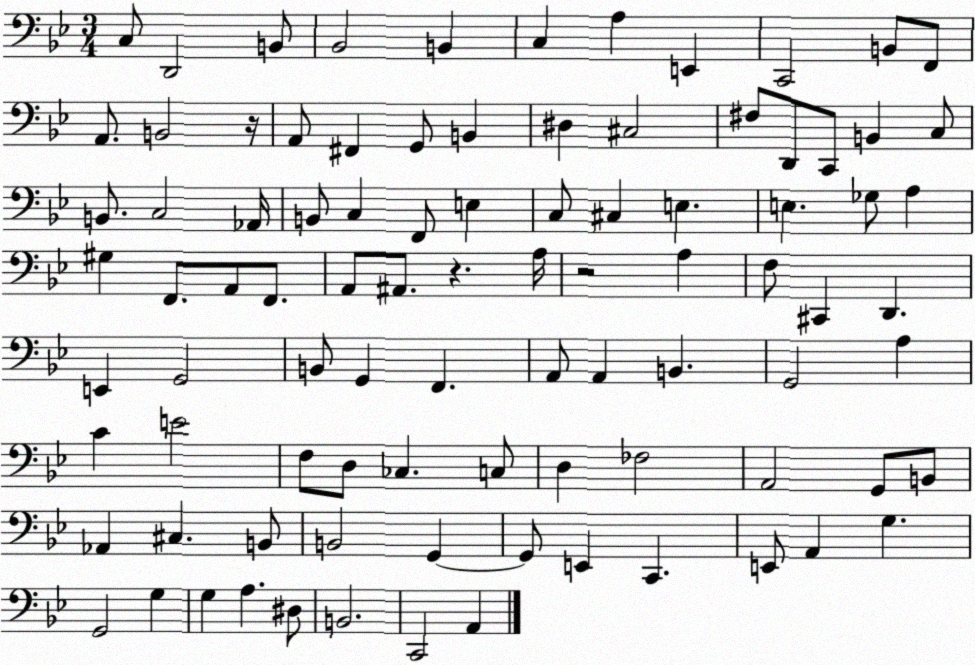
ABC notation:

X:1
T:
M:3/4
L:1/8
K:Bb clef=bass
C, D,,4 =B,, | B,,4 =B,,2 | C,2 A,2 =E,,2 | C,,4 =B,, F,, |
A,,3/2 =B,,4 z/2 | A,, ^F,,2 G,, =B,,2 | ^D,2 ^C,4 | ^F, D,, C,, =B,,2 C, |
=B,,3/2 C,4 _A,,/2 | =B,, C,2 F,, =E,2 | C, ^C,2 =E,3 | =E,3 _G, A,2 |
^G,2 F,,3/2 A,, F,,3/2 | A,, ^A,,3/2 z3 =A,/2 | z4 A,2 | F, ^C,,2 D,,3 |
=E,,2 G,,4 | =B,, G,,2 F,,3 | A,, A,,2 =B,,3 | G,,4 A,2 |
C2 =E4 | F, D, _C,3 =C, | D,2 _F,4 | A,,4 G,, =B,, |
_A,,2 ^C,3 =B,, | =B,,4 G,,2- | G,, =E,,2 C,,3 | =E,, A,,2 G,3 |
G,,4 G,2 | G,2 A,3 ^D, | =B,,6 | C,,4 A,,2 |]